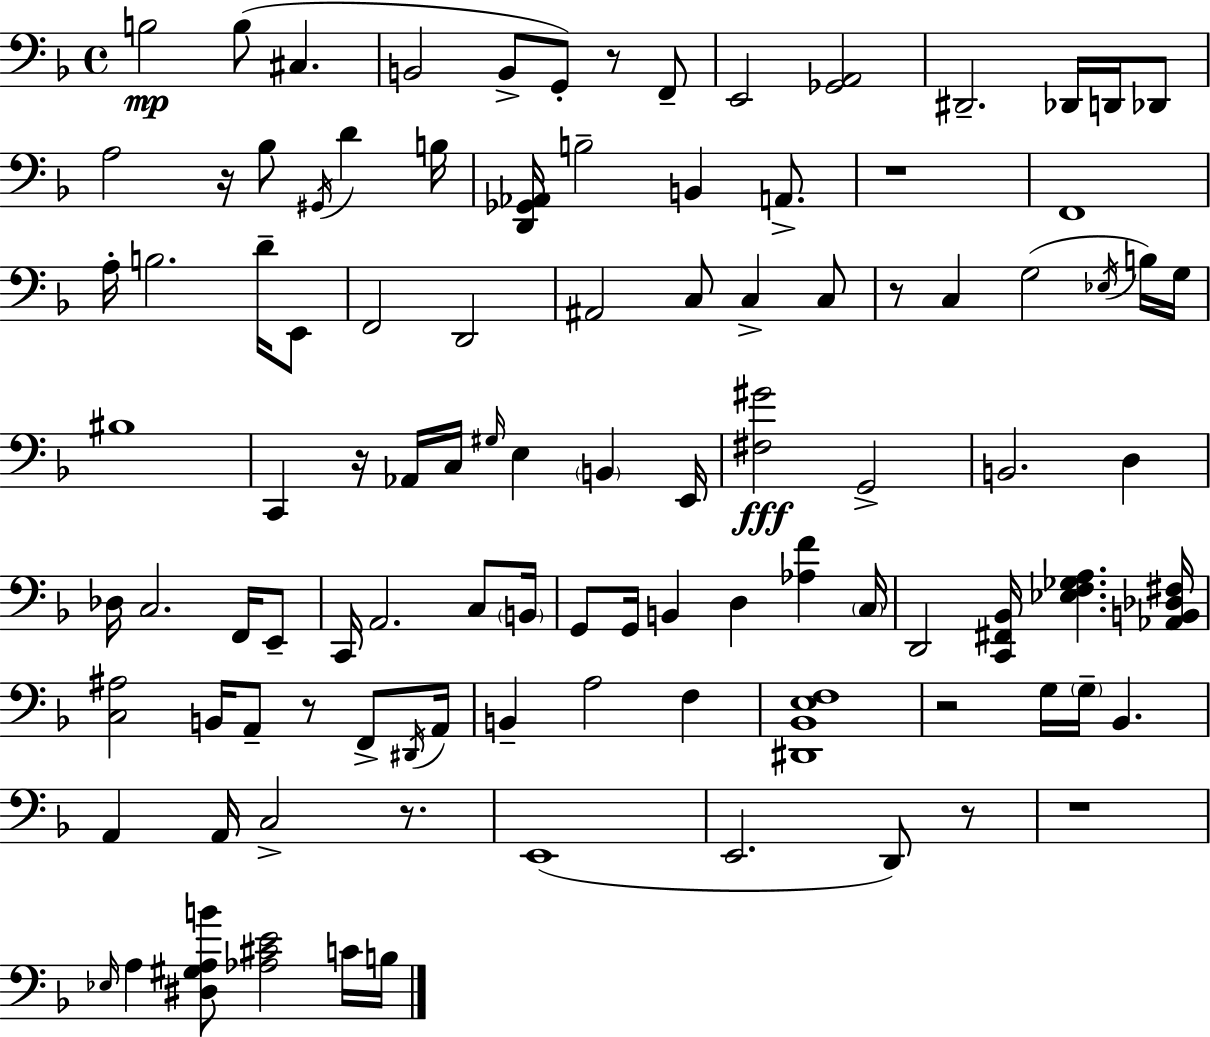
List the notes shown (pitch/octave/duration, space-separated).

B3/h B3/e C#3/q. B2/h B2/e G2/e R/e F2/e E2/h [Gb2,A2]/h D#2/h. Db2/s D2/s Db2/e A3/h R/s Bb3/e {G#2/s} D4/q B3/s [D2,Gb2,Ab2]/s B3/h B2/q A2/e. R/w F2/w A3/s B3/h. D4/s E2/e F2/h D2/h A#2/h C3/e C3/q C3/e R/e C3/q G3/h {Eb3/s} B3/s G3/s B#3/w C2/q R/s Ab2/s C3/s {G#3/s} E3/q B2/q E2/s [F#3,G#4]/h G2/h B2/h. D3/q Db3/s C3/h. F2/s E2/e C2/s A2/h. C3/e B2/s G2/e G2/s B2/q D3/q [Ab3,F4]/q C3/s D2/h [C2,F#2,Bb2]/s [Eb3,F3,Gb3,A3]/q. [Ab2,B2,Db3,F#3]/s [C3,A#3]/h B2/s A2/e R/e F2/e {D#2/s} A2/s B2/q A3/h F3/q [D#2,Bb2,E3,F3]/w R/h G3/s G3/s Bb2/q. A2/q A2/s C3/h R/e. E2/w E2/h. D2/e R/e R/w {Eb3/s} A3/q [D#3,G#3,A3,B4]/e [Ab3,C#4,E4]/h C4/s B3/s